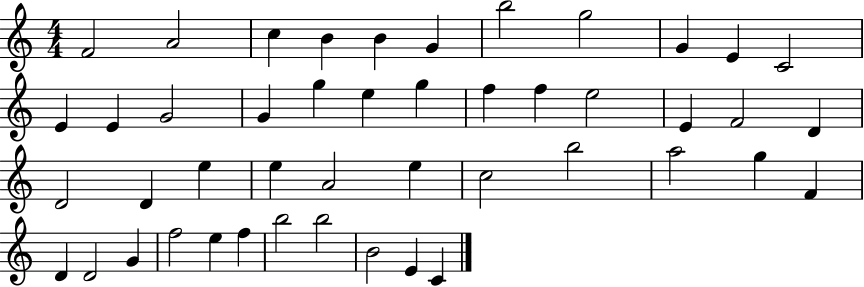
{
  \clef treble
  \numericTimeSignature
  \time 4/4
  \key c \major
  f'2 a'2 | c''4 b'4 b'4 g'4 | b''2 g''2 | g'4 e'4 c'2 | \break e'4 e'4 g'2 | g'4 g''4 e''4 g''4 | f''4 f''4 e''2 | e'4 f'2 d'4 | \break d'2 d'4 e''4 | e''4 a'2 e''4 | c''2 b''2 | a''2 g''4 f'4 | \break d'4 d'2 g'4 | f''2 e''4 f''4 | b''2 b''2 | b'2 e'4 c'4 | \break \bar "|."
}